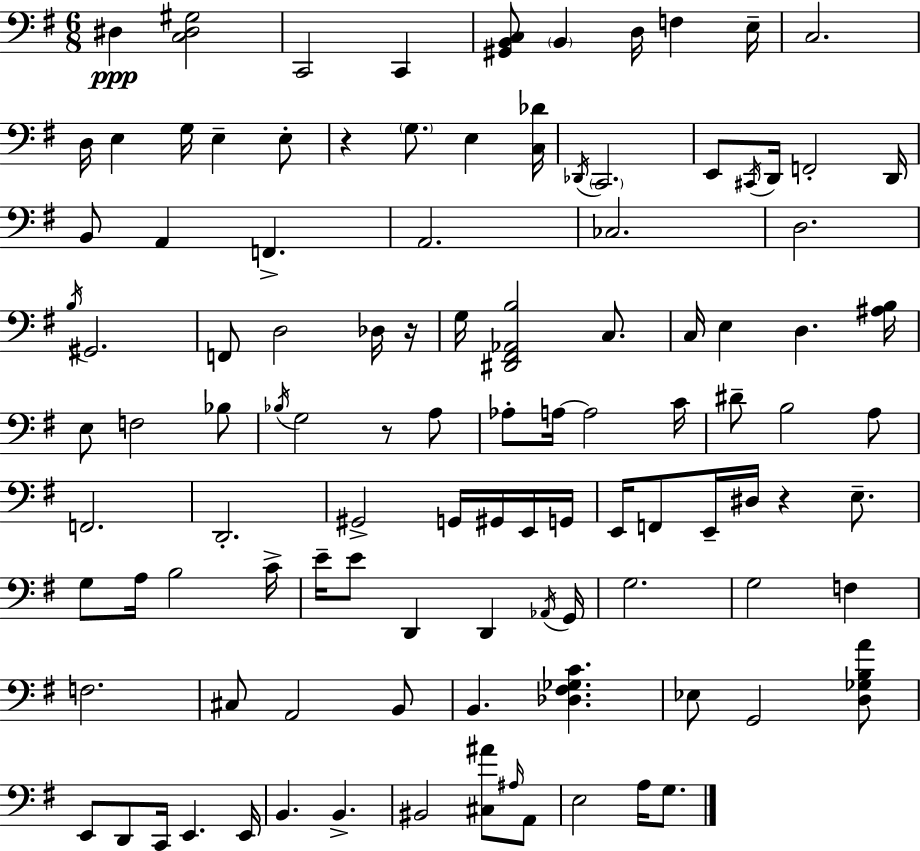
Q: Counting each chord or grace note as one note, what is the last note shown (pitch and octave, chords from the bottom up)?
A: G3